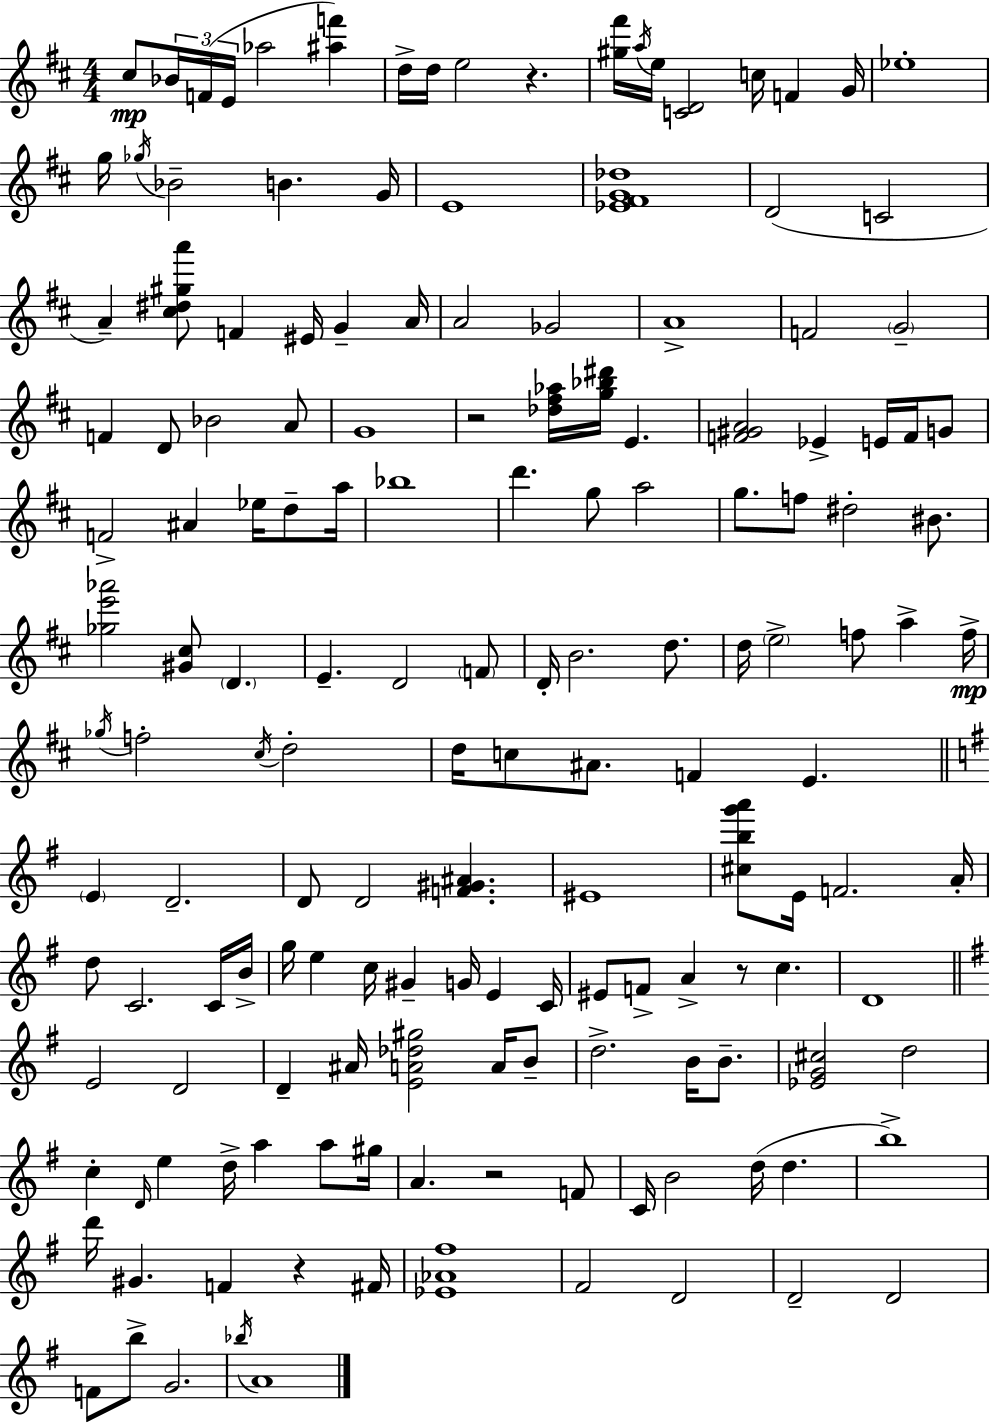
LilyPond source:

{
  \clef treble
  \numericTimeSignature
  \time 4/4
  \key d \major
  cis''8\mp \tuplet 3/2 { bes'16 f'16( e'16 } aes''2 <ais'' f'''>4) | d''16-> d''16 e''2 r4. | <gis'' fis'''>16 \acciaccatura { a''16 } e''16 <c' d'>2 c''16 f'4 g'16 | ees''1-. | \break g''16 \acciaccatura { ges''16 } bes'2-- b'4. g'16 | e'1 | <ees' fis' g' des''>1 | d'2( c'2 | \break a'4--) <cis'' dis'' gis'' a'''>8 f'4 eis'16 g'4-- a'16 | a'2 ges'2 | a'1-> | f'2 \parenthesize g'2-- | \break f'4 d'8 bes'2 a'8 | g'1 | r2 <des'' fis'' aes''>16 <g'' bes'' dis'''>16 e'4. | <f' gis' a'>2 ees'4-> e'16 f'16 g'8 | \break f'2-> ais'4 ees''16 d''8-- a''16 | bes''1 | d'''4. g''8 a''2 | g''8. f''8 dis''2-. bis'8. | \break <ges'' e''' aes'''>2 <gis' cis''>8 \parenthesize d'4. | e'4.-- d'2 \parenthesize f'8 | d'16-. b'2. d''8. | d''16 \parenthesize e''2-> f''8 a''4-> f''16->\mp | \break \acciaccatura { ges''16 } f''2-. \acciaccatura { cis''16 } d''2-. | d''16 c''8 ais'8. f'4 e'4. | \bar "||" \break \key g \major \parenthesize e'4 d'2.-- | d'8 d'2 <f' gis' ais'>4. | eis'1 | <cis'' b'' g''' a'''>8 e'16 f'2. a'16-. | \break d''8 c'2. c'16 b'16-> | g''16 e''4 c''16 gis'4-- g'16 e'4 c'16 | eis'8 f'8-> a'4-> r8 c''4. | d'1 | \break \bar "||" \break \key e \minor e'2 d'2 | d'4-- ais'16 <e' a' des'' gis''>2 a'16 b'8-- | d''2.-> b'16 b'8.-- | <ees' g' cis''>2 d''2 | \break c''4-. \grace { d'16 } e''4 d''16-> a''4 a''8 gis''16 | a'4. r2 f'8 | c'16 b'2 d''16( d''4. | b''1->) | \break d'''16 gis'4. f'4 r4 fis'16 | <ees' aes' fis''>1 | fis'2 d'2 | d'2-- d'2 | \break f'8 b''8-> g'2. | \acciaccatura { bes''16 } a'1 | \bar "|."
}